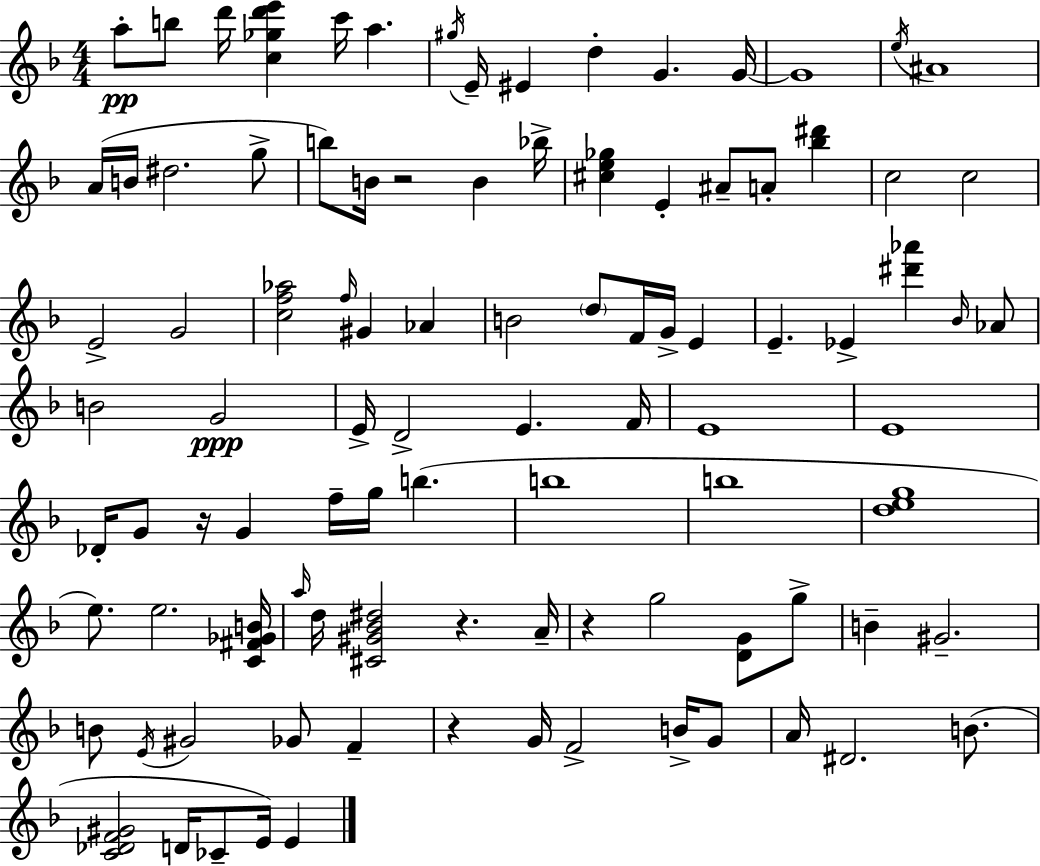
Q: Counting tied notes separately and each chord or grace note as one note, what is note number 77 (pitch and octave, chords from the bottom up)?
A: E4